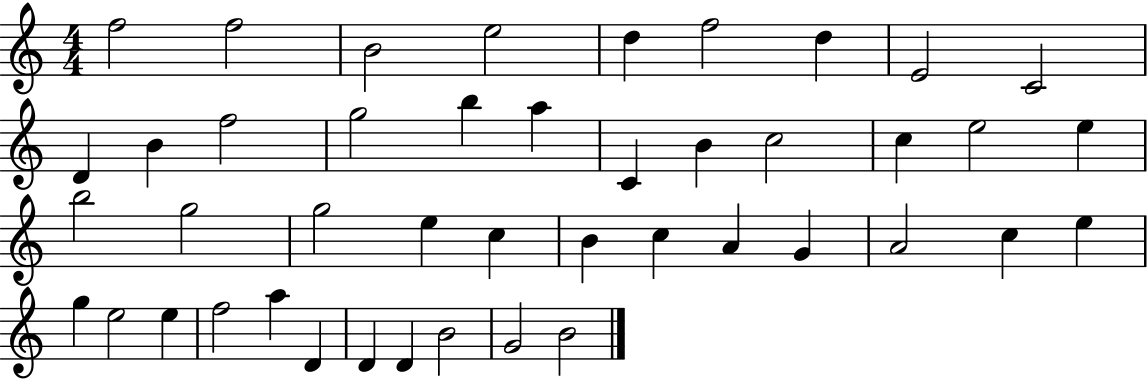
F5/h F5/h B4/h E5/h D5/q F5/h D5/q E4/h C4/h D4/q B4/q F5/h G5/h B5/q A5/q C4/q B4/q C5/h C5/q E5/h E5/q B5/h G5/h G5/h E5/q C5/q B4/q C5/q A4/q G4/q A4/h C5/q E5/q G5/q E5/h E5/q F5/h A5/q D4/q D4/q D4/q B4/h G4/h B4/h